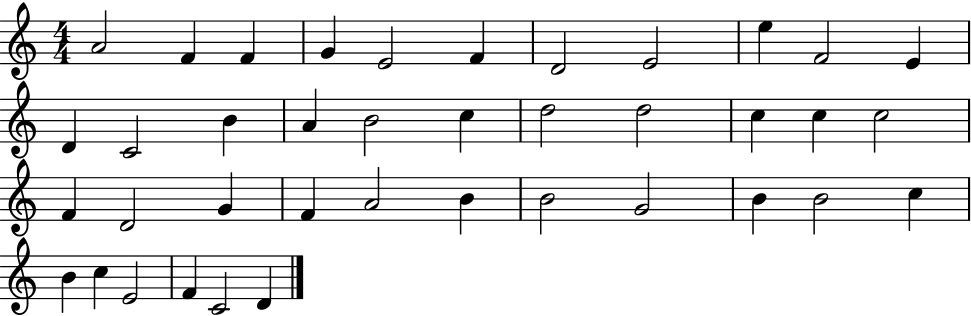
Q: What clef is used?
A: treble